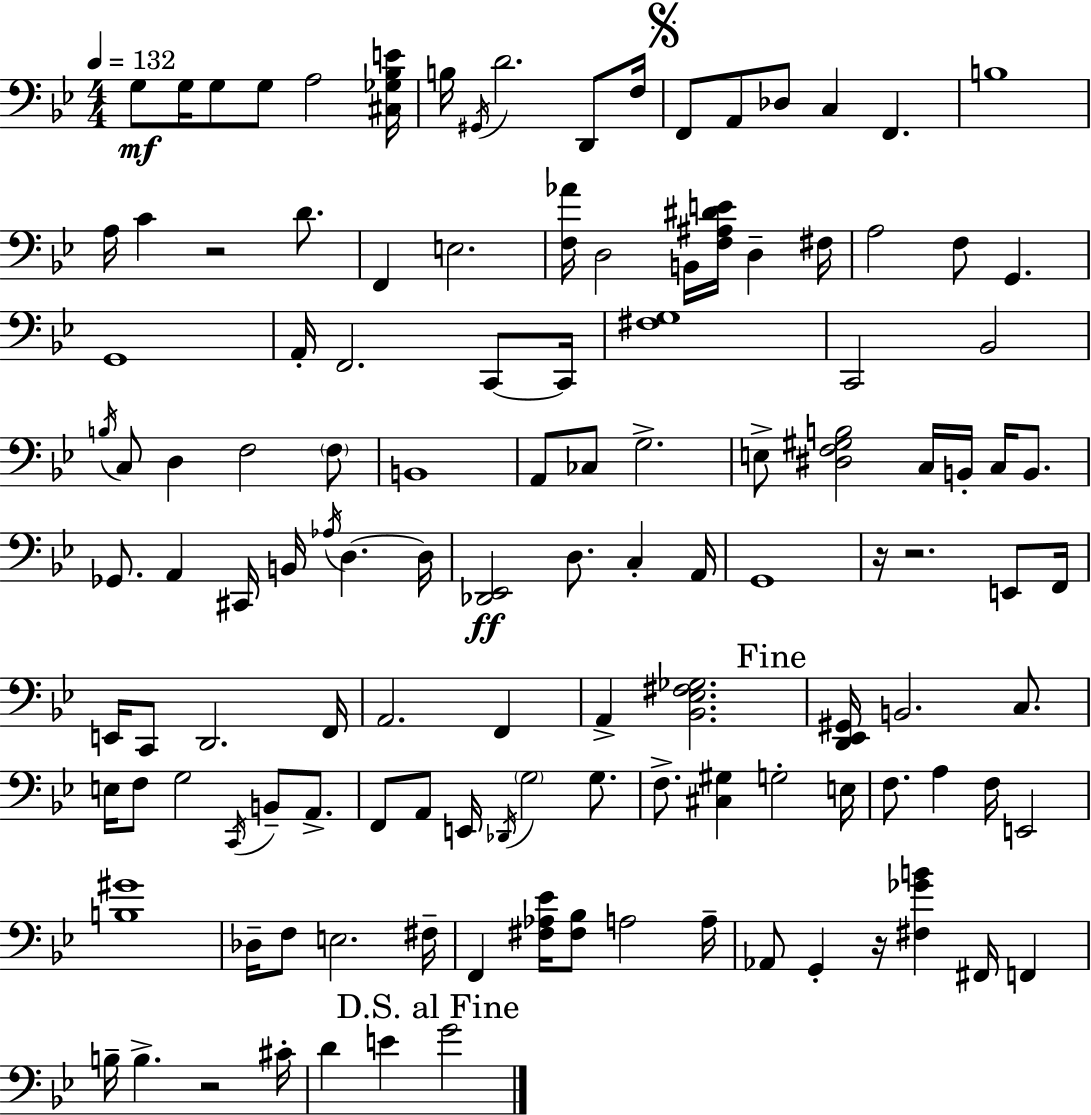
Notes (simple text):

G3/e G3/s G3/e G3/e A3/h [C#3,Gb3,Bb3,E4]/s B3/s {G#2/s} D4/h. D2/e F3/s F2/e A2/e Db3/e C3/q F2/q. B3/w A3/s C4/q R/h D4/e. F2/q E3/h. [F3,Ab4]/s D3/h B2/s [F3,A#3,D#4,E4]/s D3/q F#3/s A3/h F3/e G2/q. G2/w A2/s F2/h. C2/e C2/s [F#3,G3]/w C2/h Bb2/h {B3/s} C3/e D3/q F3/h F3/e B2/w A2/e Cb3/e G3/h. E3/e [D#3,F3,G#3,B3]/h C3/s B2/s C3/s B2/e. Gb2/e. A2/q C#2/s B2/s {Ab3/s} D3/q. D3/s [Db2,Eb2]/h D3/e. C3/q A2/s G2/w R/s R/h. E2/e F2/s E2/s C2/e D2/h. F2/s A2/h. F2/q A2/q [Bb2,Eb3,F#3,Gb3]/h. [D2,Eb2,G#2]/s B2/h. C3/e. E3/s F3/e G3/h {C2/s} B2/e A2/e. F2/e A2/e E2/s {Db2/s} G3/h G3/e. F3/e. [C#3,G#3]/q G3/h E3/s F3/e. A3/q F3/s E2/h [B3,G#4]/w Db3/s F3/e E3/h. F#3/s F2/q [F#3,Ab3,Eb4]/s [F#3,Bb3]/e A3/h A3/s Ab2/e G2/q R/s [F#3,Gb4,B4]/q F#2/s F2/q B3/s B3/q. R/h C#4/s D4/q E4/q G4/h